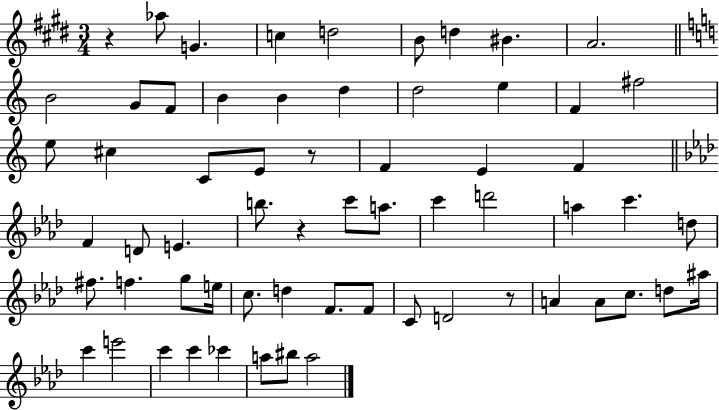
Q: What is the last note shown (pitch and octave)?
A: A5